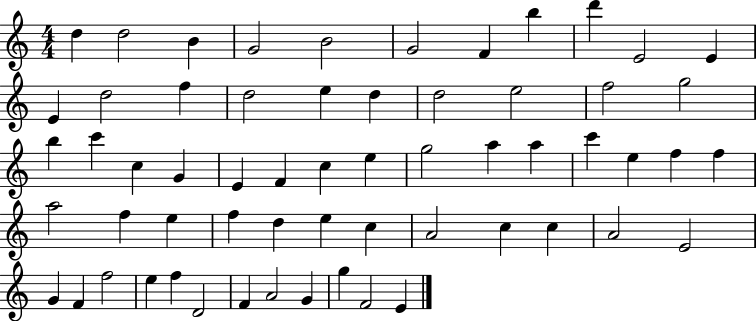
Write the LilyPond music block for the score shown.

{
  \clef treble
  \numericTimeSignature
  \time 4/4
  \key c \major
  d''4 d''2 b'4 | g'2 b'2 | g'2 f'4 b''4 | d'''4 e'2 e'4 | \break e'4 d''2 f''4 | d''2 e''4 d''4 | d''2 e''2 | f''2 g''2 | \break b''4 c'''4 c''4 g'4 | e'4 f'4 c''4 e''4 | g''2 a''4 a''4 | c'''4 e''4 f''4 f''4 | \break a''2 f''4 e''4 | f''4 d''4 e''4 c''4 | a'2 c''4 c''4 | a'2 e'2 | \break g'4 f'4 f''2 | e''4 f''4 d'2 | f'4 a'2 g'4 | g''4 f'2 e'4 | \break \bar "|."
}